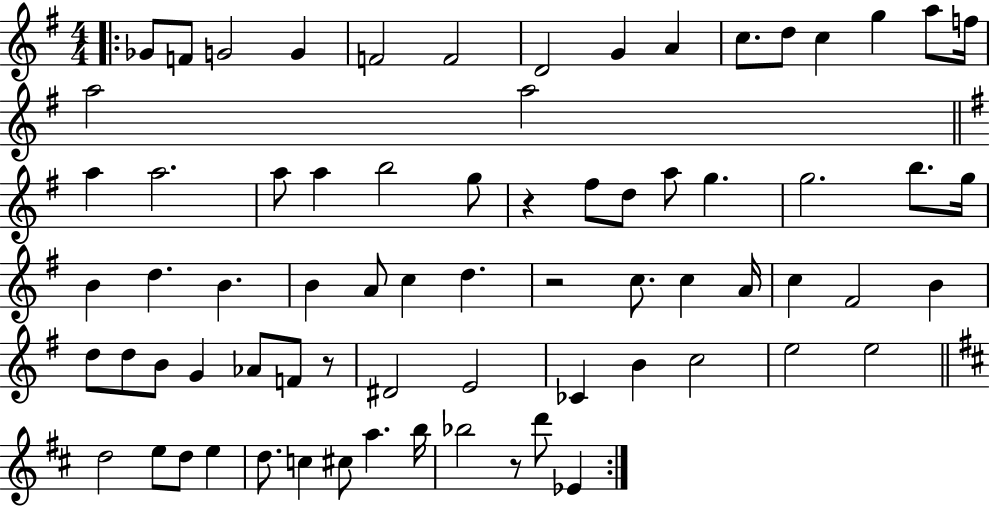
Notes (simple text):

Gb4/e F4/e G4/h G4/q F4/h F4/h D4/h G4/q A4/q C5/e. D5/e C5/q G5/q A5/e F5/s A5/h A5/h A5/q A5/h. A5/e A5/q B5/h G5/e R/q F#5/e D5/e A5/e G5/q. G5/h. B5/e. G5/s B4/q D5/q. B4/q. B4/q A4/e C5/q D5/q. R/h C5/e. C5/q A4/s C5/q F#4/h B4/q D5/e D5/e B4/e G4/q Ab4/e F4/e R/e D#4/h E4/h Cb4/q B4/q C5/h E5/h E5/h D5/h E5/e D5/e E5/q D5/e. C5/q C#5/e A5/q. B5/s Bb5/h R/e D6/e Eb4/q